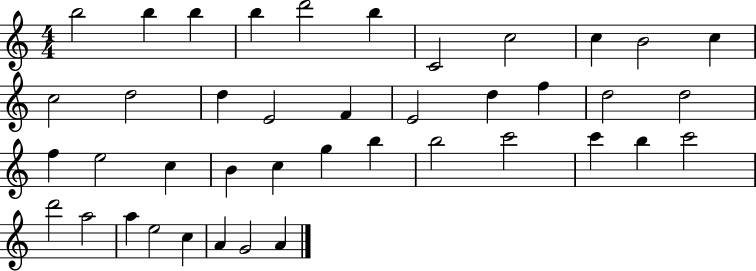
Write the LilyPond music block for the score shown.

{
  \clef treble
  \numericTimeSignature
  \time 4/4
  \key c \major
  b''2 b''4 b''4 | b''4 d'''2 b''4 | c'2 c''2 | c''4 b'2 c''4 | \break c''2 d''2 | d''4 e'2 f'4 | e'2 d''4 f''4 | d''2 d''2 | \break f''4 e''2 c''4 | b'4 c''4 g''4 b''4 | b''2 c'''2 | c'''4 b''4 c'''2 | \break d'''2 a''2 | a''4 e''2 c''4 | a'4 g'2 a'4 | \bar "|."
}